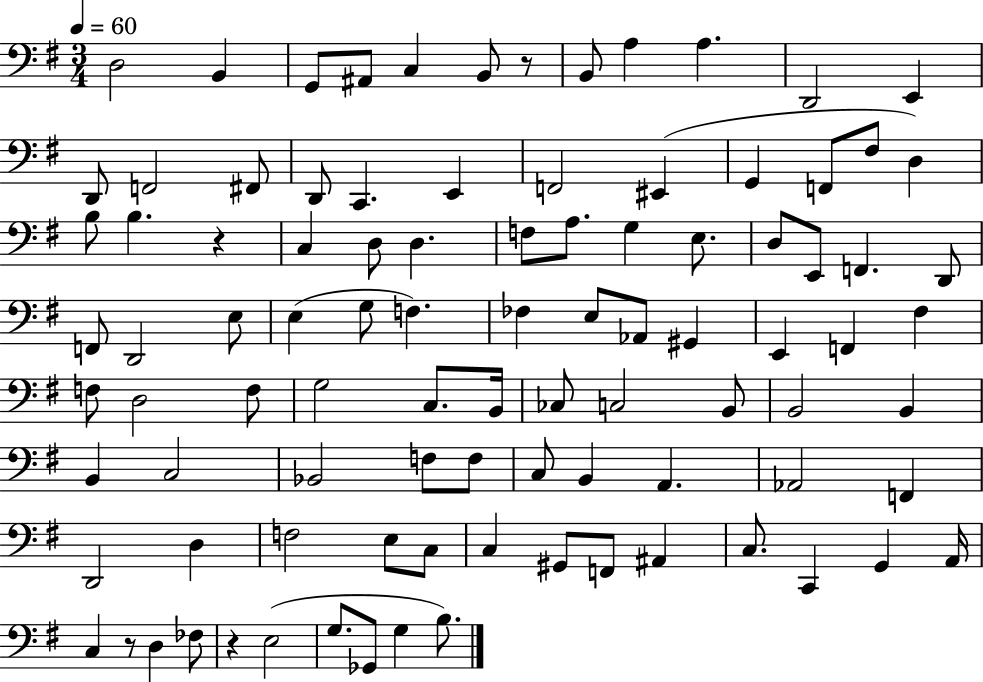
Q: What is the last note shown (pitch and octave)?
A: B3